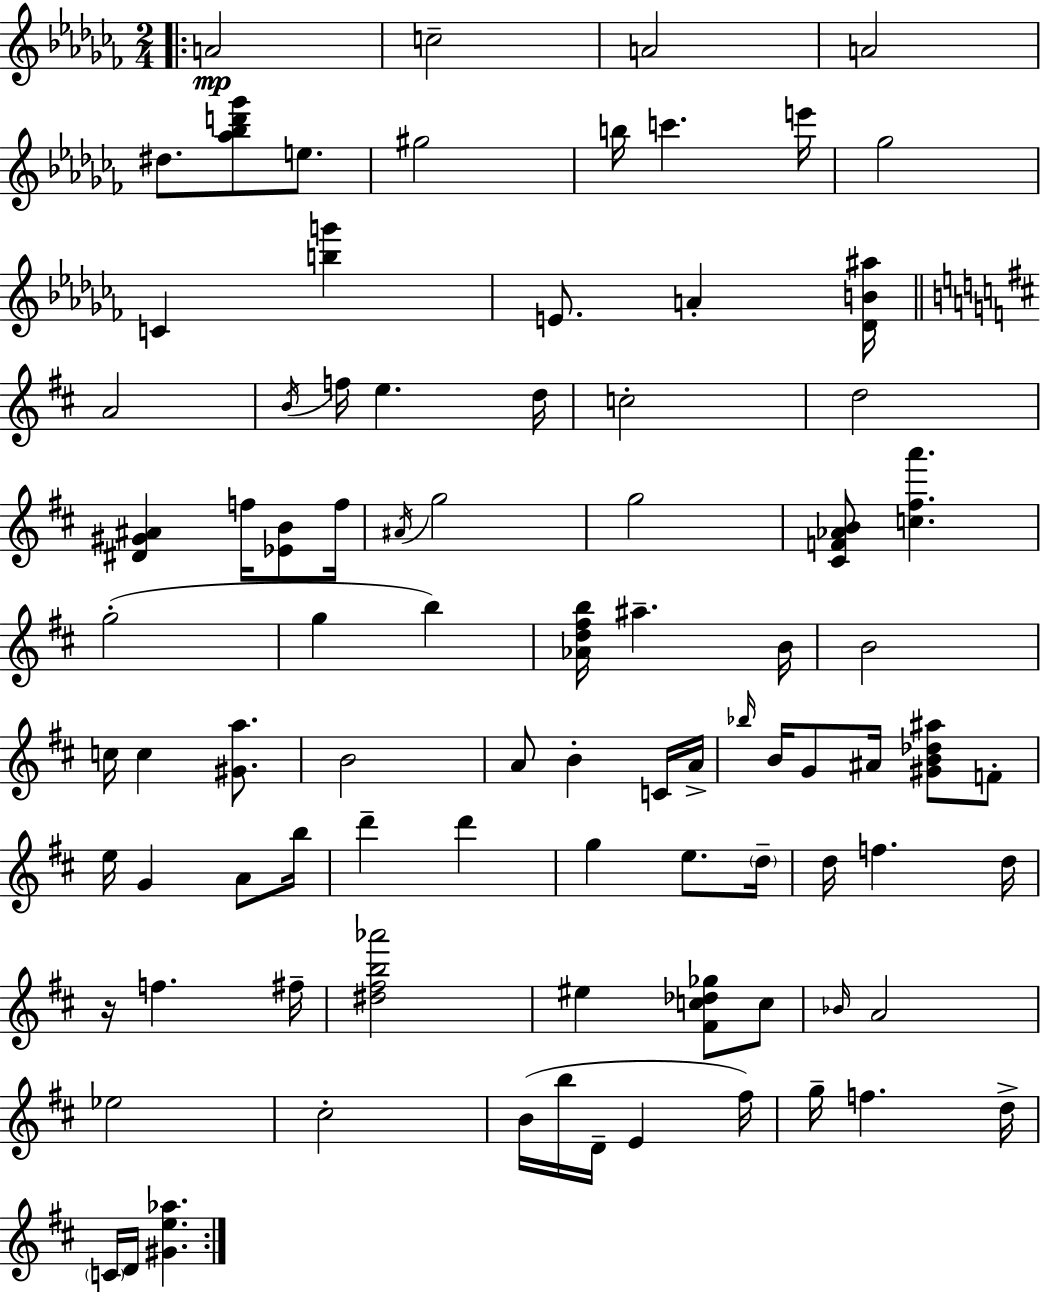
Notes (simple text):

A4/h C5/h A4/h A4/h D#5/e. [Ab5,Bb5,D6,Gb6]/e E5/e. G#5/h B5/s C6/q. E6/s Gb5/h C4/q [B5,G6]/q E4/e. A4/q [Db4,B4,A#5]/s A4/h {B4/s} F5/s E5/q. D5/s C5/h D5/h [D#4,G#4,A#4]/q F5/s [Eb4,B4]/e F5/s {A#4/s} G5/h G5/h [C#4,F4,Ab4,B4]/e [C5,F#5,A6]/q. G5/h G5/q B5/q [Ab4,D5,F#5,B5]/s A#5/q. B4/s B4/h C5/s C5/q [G#4,A5]/e. B4/h A4/e B4/q C4/s A4/s {Bb5/s} B4/s G4/e A#4/s [G#4,B4,Db5,A#5]/e F4/e E5/s G4/q A4/e B5/s D6/q D6/q G5/q E5/e. D5/s D5/s F5/q. D5/s R/s F5/q. F#5/s [D#5,F#5,B5,Ab6]/h E#5/q [F#4,C5,Db5,Gb5]/e C5/e {Bb4/s} A4/h Eb5/h C#5/h B4/s B5/s D4/s E4/q F#5/s G5/s F5/q. D5/s C4/s D4/s [G#4,E5,Ab5]/q.